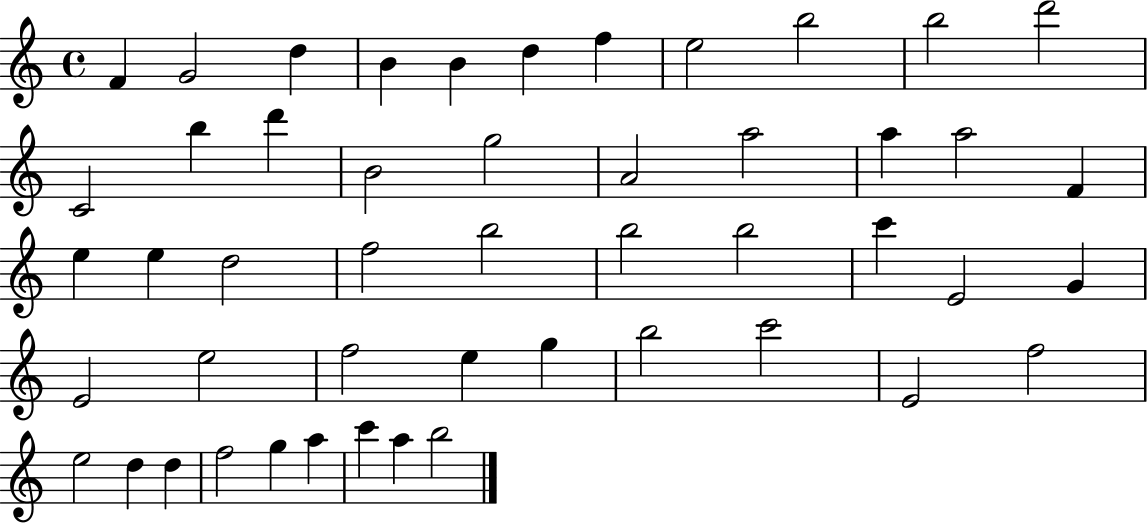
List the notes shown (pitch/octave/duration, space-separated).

F4/q G4/h D5/q B4/q B4/q D5/q F5/q E5/h B5/h B5/h D6/h C4/h B5/q D6/q B4/h G5/h A4/h A5/h A5/q A5/h F4/q E5/q E5/q D5/h F5/h B5/h B5/h B5/h C6/q E4/h G4/q E4/h E5/h F5/h E5/q G5/q B5/h C6/h E4/h F5/h E5/h D5/q D5/q F5/h G5/q A5/q C6/q A5/q B5/h